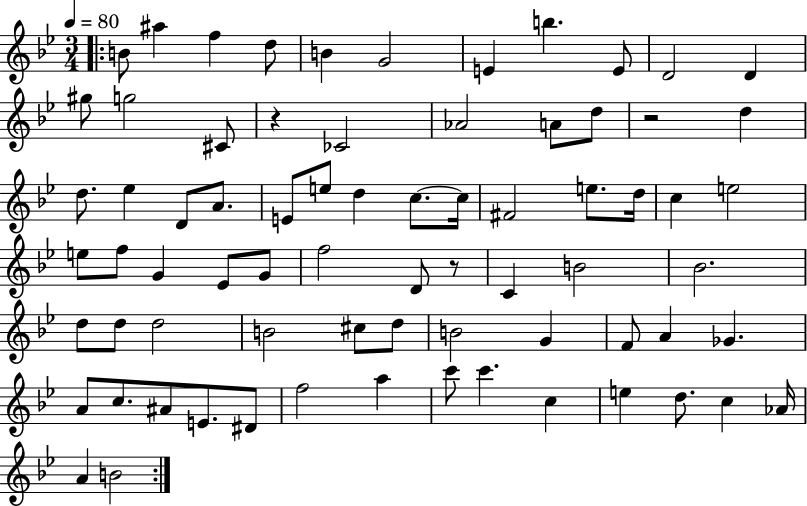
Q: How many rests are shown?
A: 3